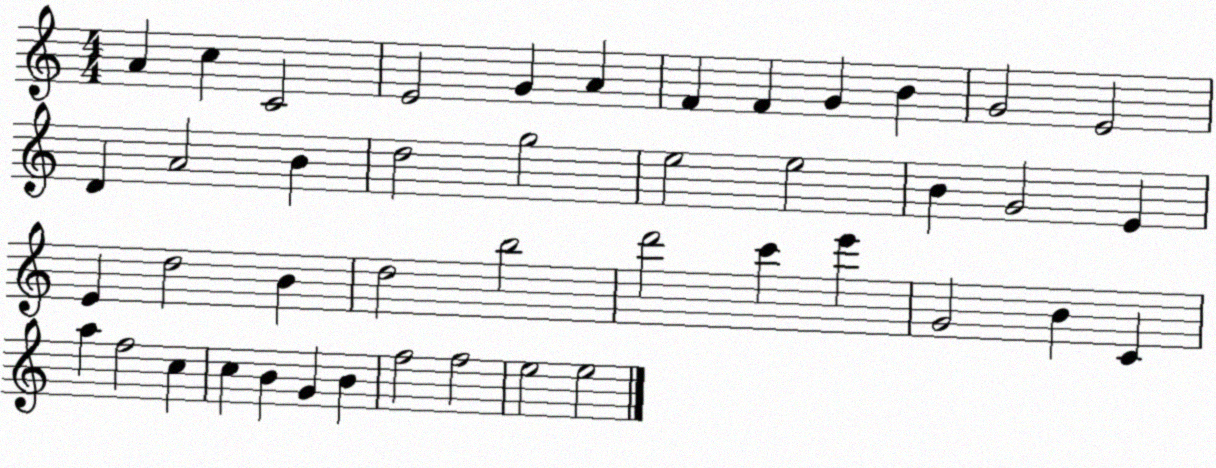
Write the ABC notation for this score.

X:1
T:
M:4/4
L:1/8
K:C
A2 c2 C4 | E4 G2 A2 | F2 F2 G2 B2 | G4 E4 |
D2 A4 B2 | d4 g4 | e4 e4 | B2 G4 E2 |
E2 d4 B2 | d4 b4 | d'4 c'2 e'2 | G4 B2 C2 |
a2 f4 c2 | c2 B2 G2 B2 | f4 f4 | e4 e4 |]